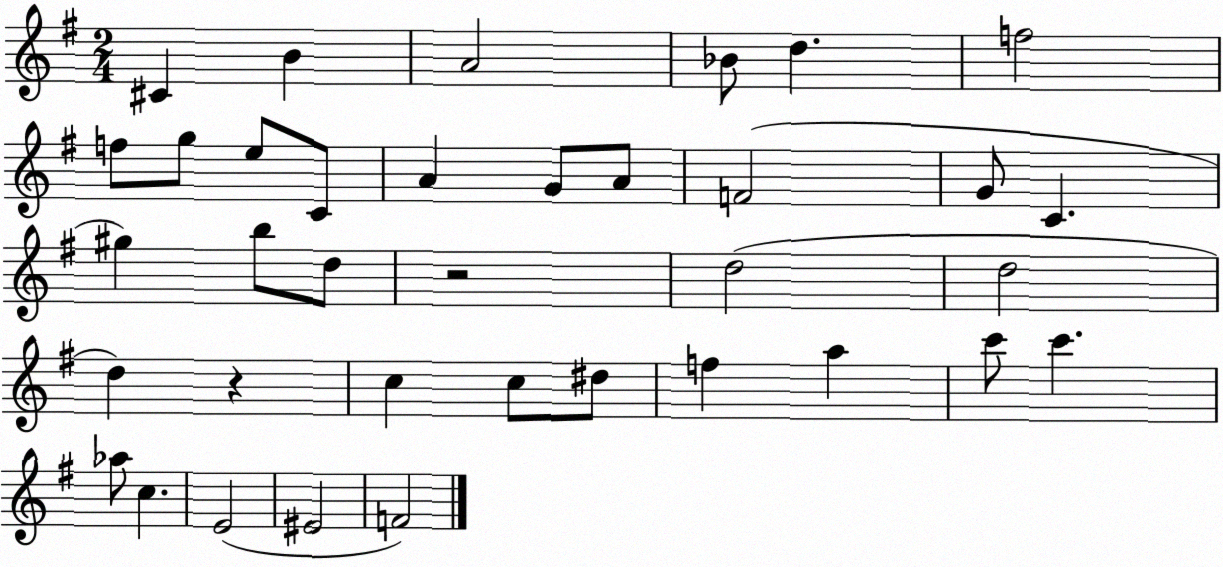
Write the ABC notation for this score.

X:1
T:
M:2/4
L:1/8
K:G
^C2 B2 | A4 | _B d3 | =f4 |
=f g e C | A2 G A | (=F4 | G C3 |
^g2) b d | z4 | (d4 | d4 |
d2) z2 | c2 c ^d | =f2 a2 | c' c'3 |
_a c3 | (E4 | ^E4 | =F4) |]